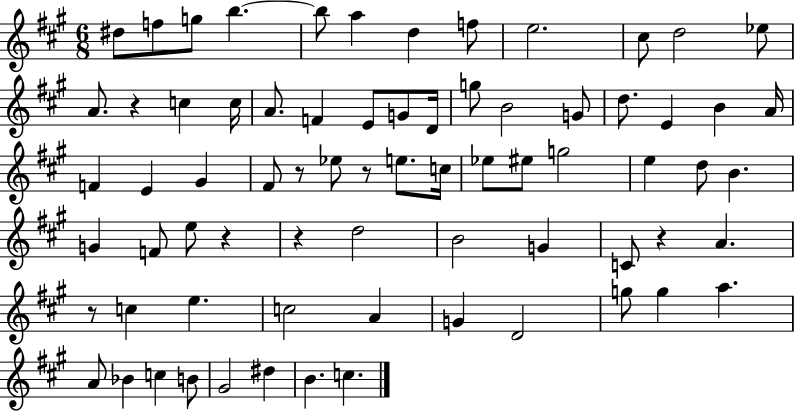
X:1
T:
M:6/8
L:1/8
K:A
^d =f =g b3- | b a2 d2 =f | e6 | c d4 _e |
A3/2 z2 =c2 =c/2 | A3/2 =F2 E =G D/2 | =g B4 =G | d3/2 E2 B2 A/2 |
=F2 E2 G2 | F z _e z =e3/2 =c/2 | _e ^e =g4 | e2 d B3 |
=G2 =F e z2 | z2 d4 | B4 =G2 | =C z2 A3 |
z =c2 e3 | =c4 A2 | =G2 D4 | =g =g2 a3 |
A _B2 =c2 =B | G4 ^d2 | B3 =c3 |]